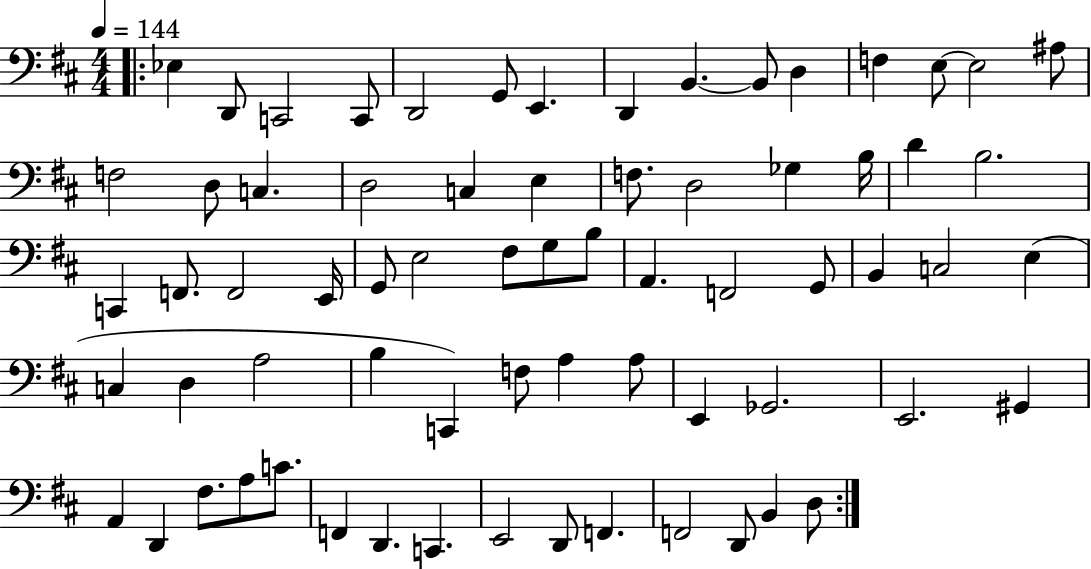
{
  \clef bass
  \numericTimeSignature
  \time 4/4
  \key d \major
  \tempo 4 = 144
  \repeat volta 2 { \bar ".|:" ees4 d,8 c,2 c,8 | d,2 g,8 e,4. | d,4 b,4.~ b,8 d4 | f4 e8~ e2 ais8 | \break f2 d8 c4. | d2 c4 e4 | f8. d2 ges4 b16 | d'4 b2. | \break c,4 f,8. f,2 e,16 | g,8 e2 fis8 g8 b8 | a,4. f,2 g,8 | b,4 c2 e4( | \break c4 d4 a2 | b4 c,4) f8 a4 a8 | e,4 ges,2. | e,2. gis,4 | \break a,4 d,4 fis8. a8 c'8. | f,4 d,4. c,4. | e,2 d,8 f,4. | f,2 d,8 b,4 d8 | \break }
}